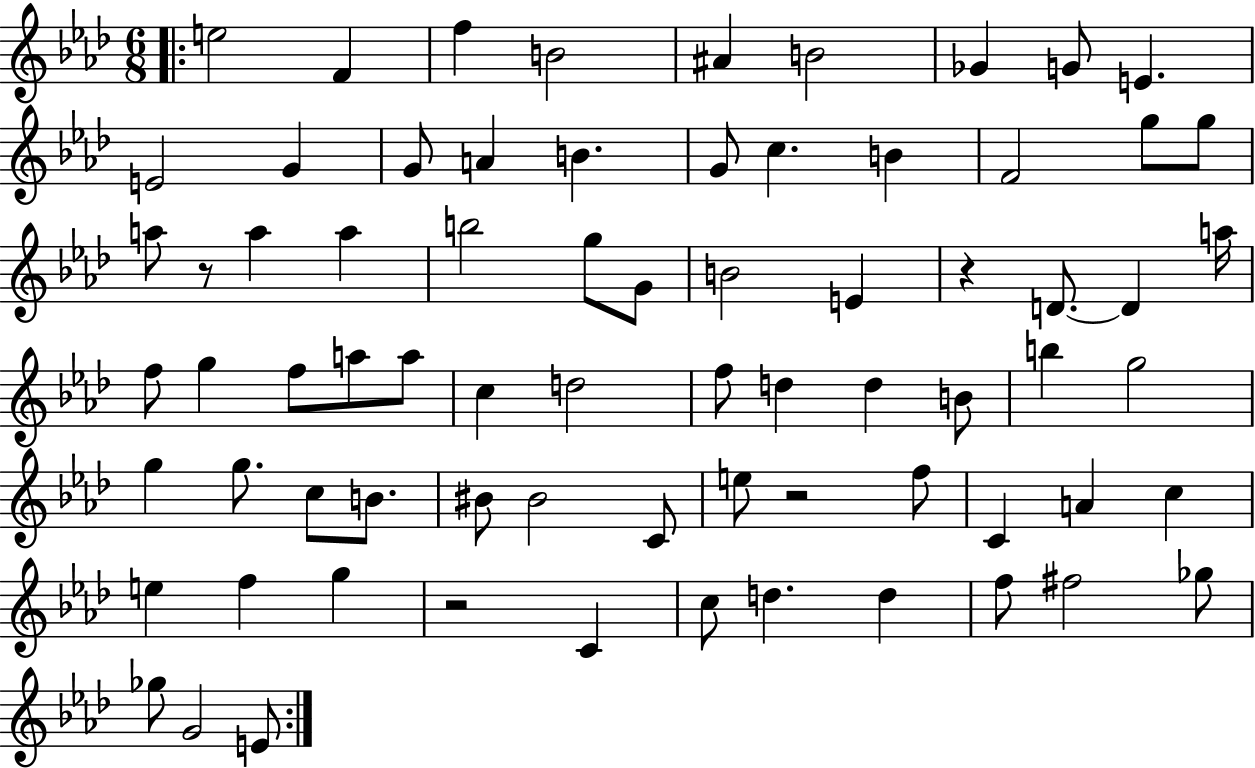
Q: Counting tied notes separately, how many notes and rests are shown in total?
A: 73